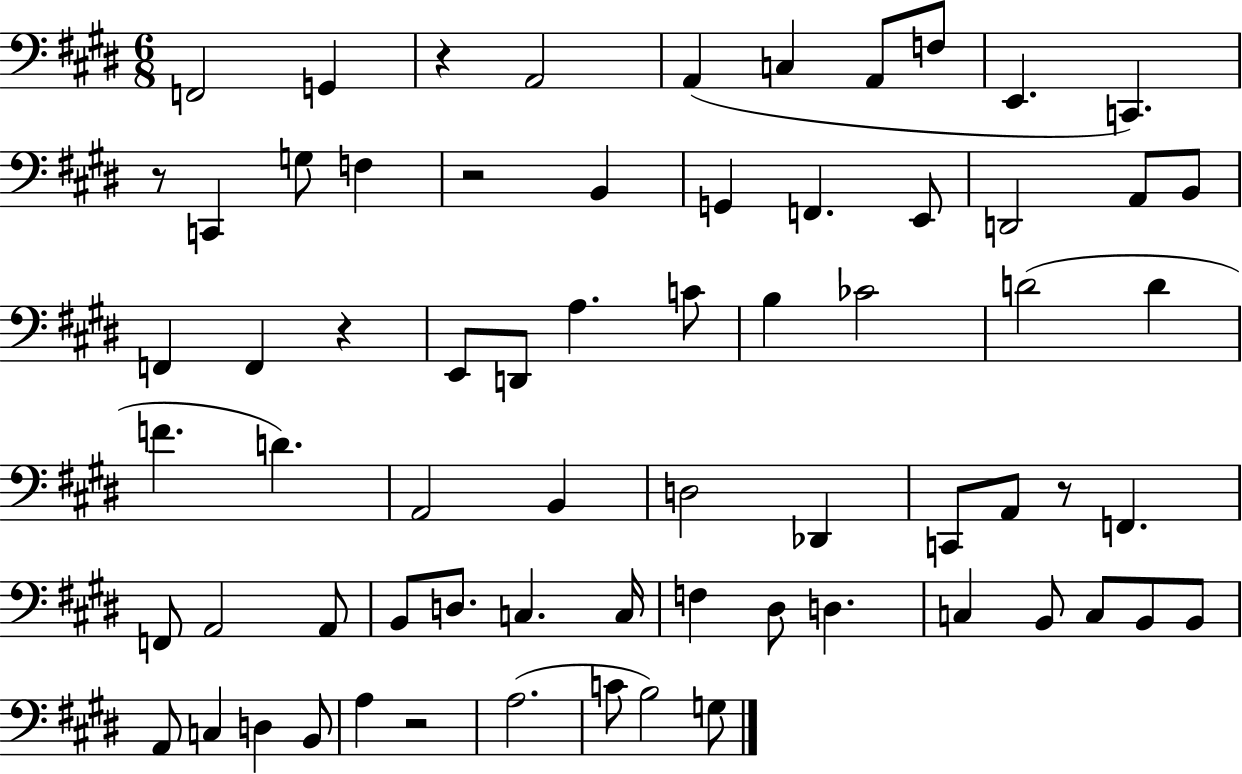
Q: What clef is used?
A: bass